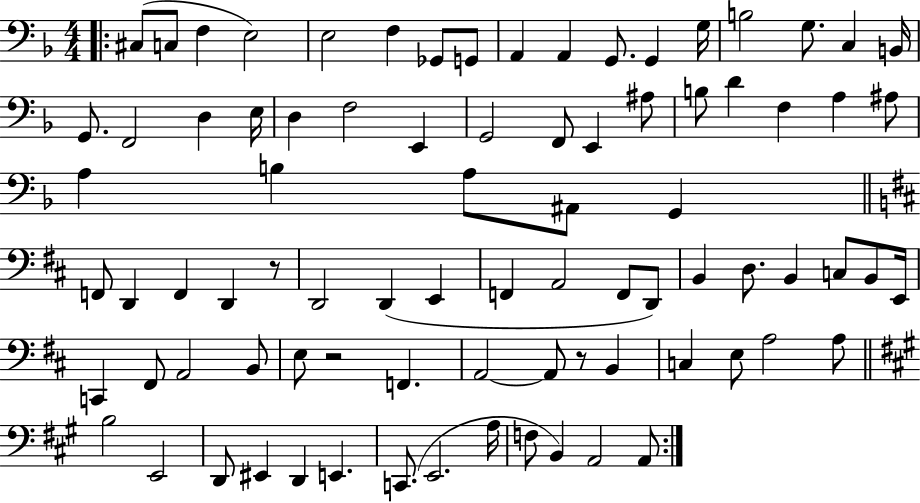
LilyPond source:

{
  \clef bass
  \numericTimeSignature
  \time 4/4
  \key f \major
  \repeat volta 2 { \bar ".|:" cis8( c8 f4 e2) | e2 f4 ges,8 g,8 | a,4 a,4 g,8. g,4 g16 | b2 g8. c4 b,16 | \break g,8. f,2 d4 e16 | d4 f2 e,4 | g,2 f,8 e,4 ais8 | b8 d'4 f4 a4 ais8 | \break a4 b4 a8 ais,8 g,4 | \bar "||" \break \key b \minor f,8 d,4 f,4 d,4 r8 | d,2 d,4( e,4 | f,4 a,2 f,8 d,8) | b,4 d8. b,4 c8 b,8 e,16 | \break c,4 fis,8 a,2 b,8 | e8 r2 f,4. | a,2~ a,8 r8 b,4 | c4 e8 a2 a8 | \break \bar "||" \break \key a \major b2 e,2 | d,8 eis,4 d,4 e,4. | c,8.( e,2. a16 | f8 b,4) a,2 a,8 | \break }
}